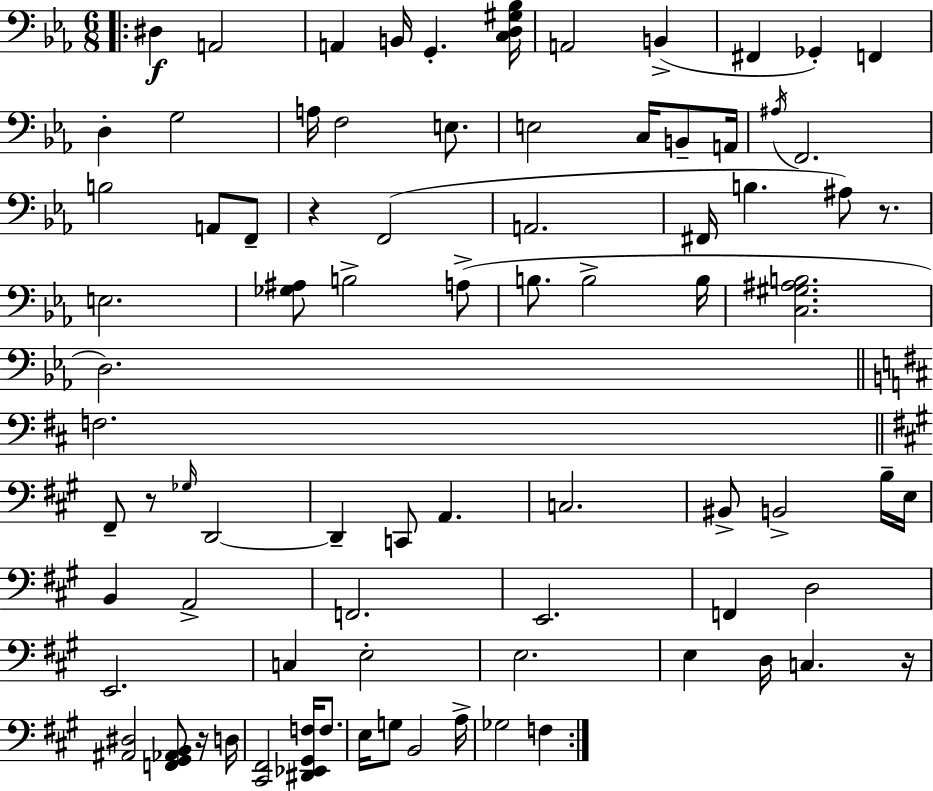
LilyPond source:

{
  \clef bass
  \numericTimeSignature
  \time 6/8
  \key c \minor
  \repeat volta 2 { \bar ".|:" dis4\f a,2 | a,4 b,16 g,4.-. <c d gis bes>16 | a,2 b,4->( | fis,4 ges,4-.) f,4 | \break d4-. g2 | a16 f2 e8. | e2 c16 b,8-- a,16 | \acciaccatura { ais16 } f,2. | \break b2 a,8 f,8-- | r4 f,2( | a,2. | fis,16 b4. ais8) r8. | \break e2. | <ges ais>8 b2-> a8->( | b8. b2-> b16 | <c gis ais b>2. | \break d2.) | \bar "||" \break \key d \major f2. | \bar "||" \break \key a \major fis,8-- r8 \grace { ges16 } d,2~ | d,4-- c,8 a,4. | c2. | bis,8-> b,2-> b16-- e16 | \break b,4 a,2-> | f,2. | e,2. | f,4 d2 | \break e,2. | c4 e2-. | e2. | e4 d16 c4. r16 | \break <ais, dis>2 <f, gis, aes, b,>8 r16 d16 | <cis, fis,>2 <dis, ees, gis, f>16 f8. | e16 g8 b,2 a16-> | ges2 f4 | \break }
}